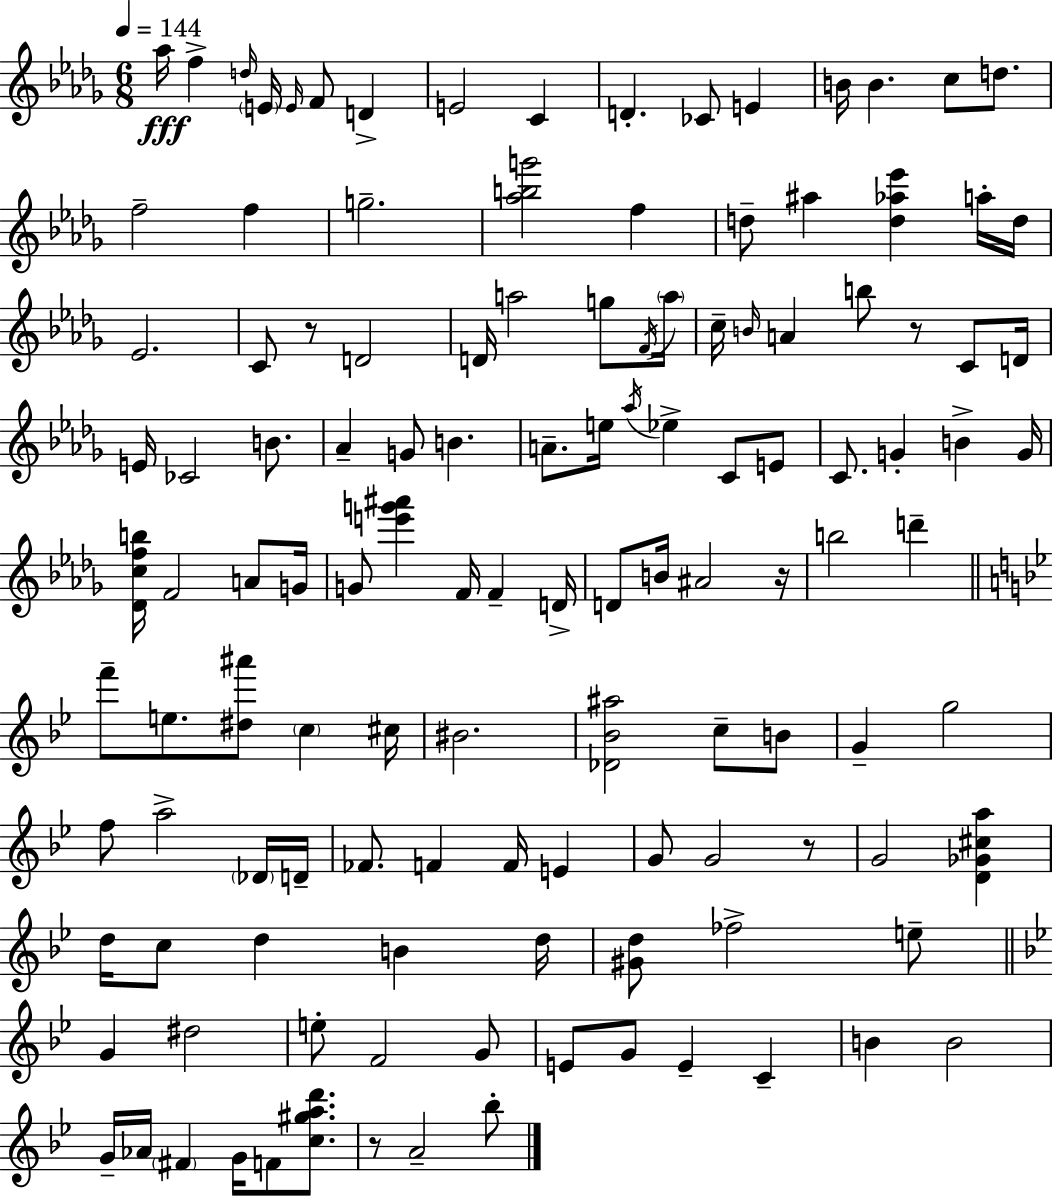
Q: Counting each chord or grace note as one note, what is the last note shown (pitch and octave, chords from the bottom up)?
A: Bb5